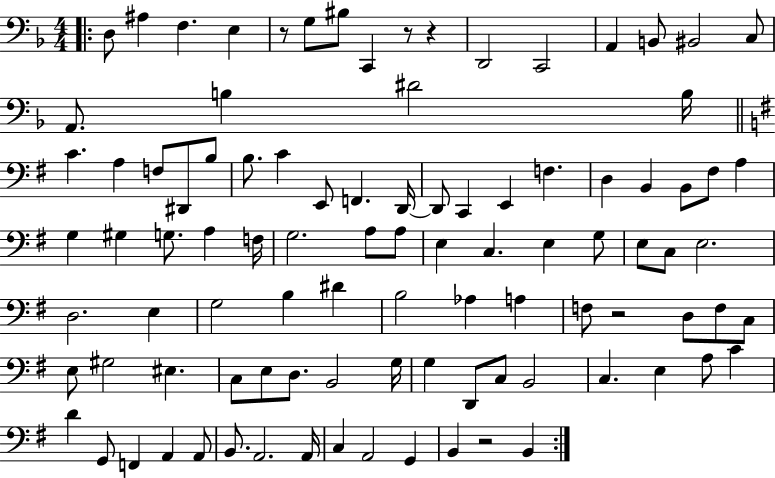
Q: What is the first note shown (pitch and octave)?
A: D3